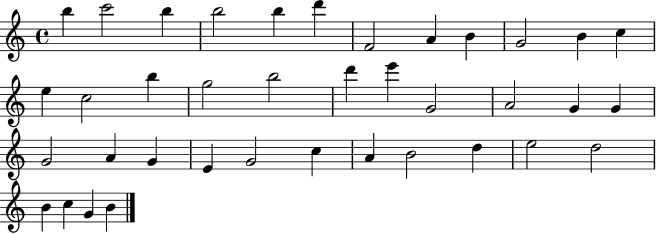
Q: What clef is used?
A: treble